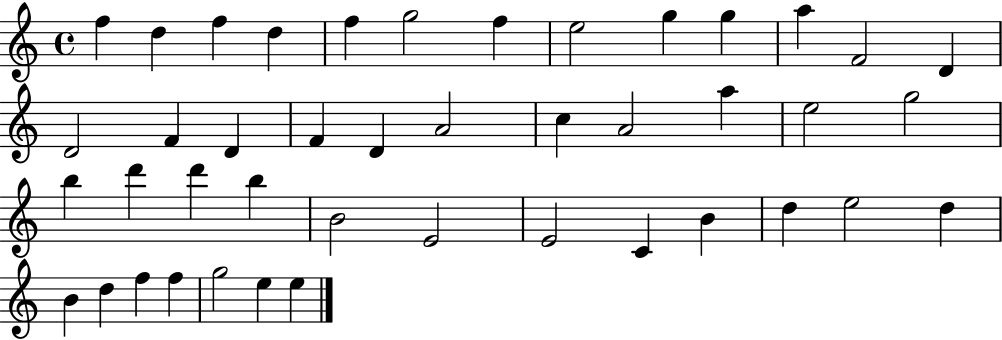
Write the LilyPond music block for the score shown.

{
  \clef treble
  \time 4/4
  \defaultTimeSignature
  \key c \major
  f''4 d''4 f''4 d''4 | f''4 g''2 f''4 | e''2 g''4 g''4 | a''4 f'2 d'4 | \break d'2 f'4 d'4 | f'4 d'4 a'2 | c''4 a'2 a''4 | e''2 g''2 | \break b''4 d'''4 d'''4 b''4 | b'2 e'2 | e'2 c'4 b'4 | d''4 e''2 d''4 | \break b'4 d''4 f''4 f''4 | g''2 e''4 e''4 | \bar "|."
}